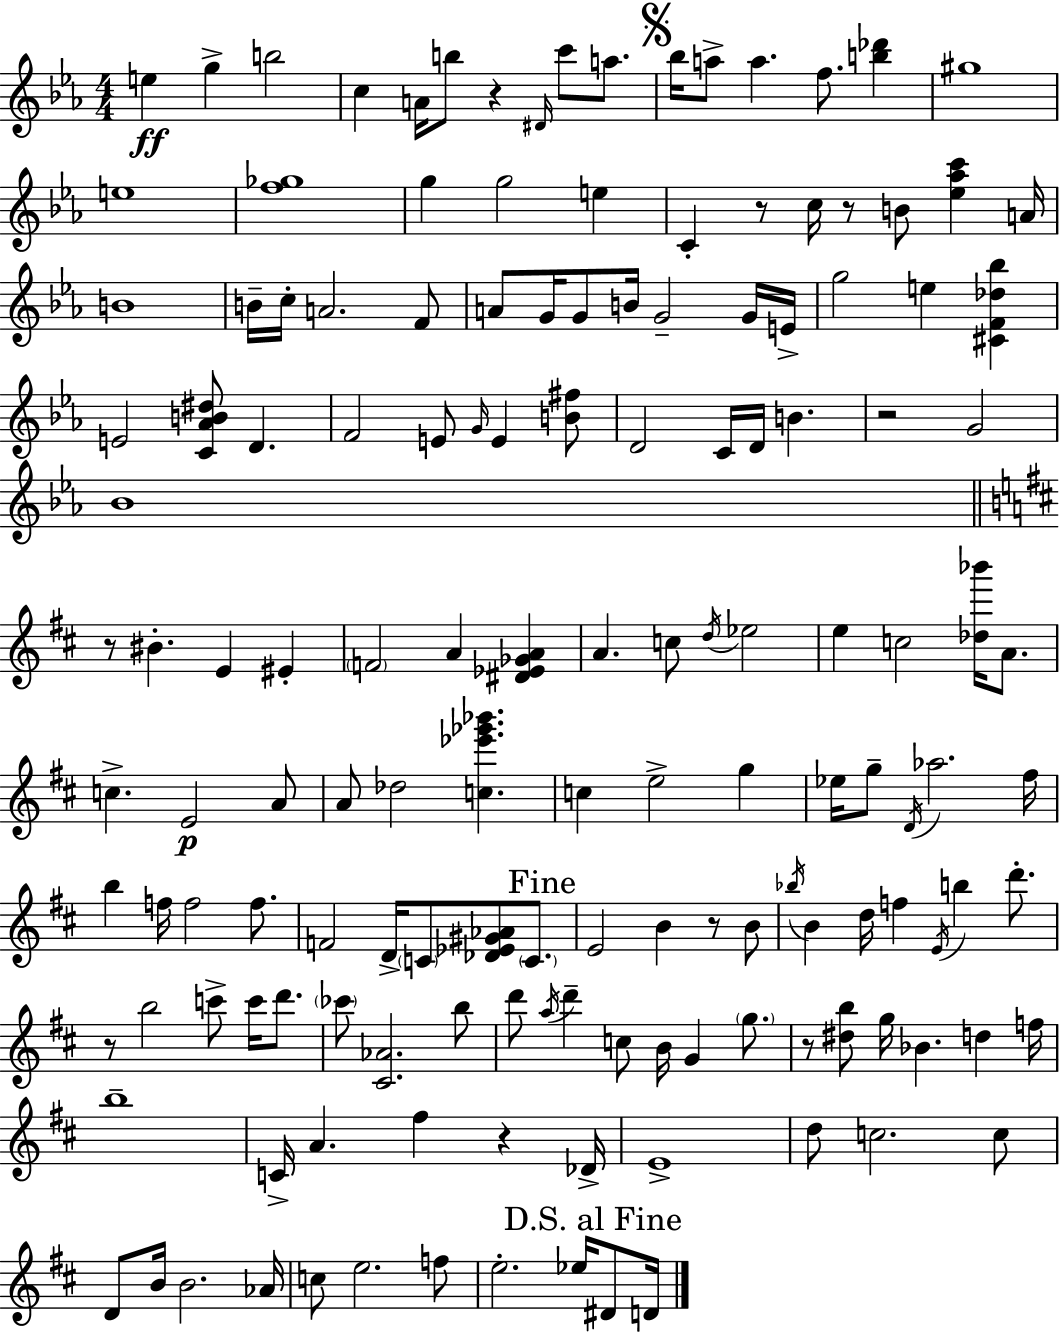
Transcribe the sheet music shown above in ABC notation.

X:1
T:
M:4/4
L:1/8
K:Cm
!ff!=e2 !accent!g2 =b4 | c2 =A/2 =b z2 {^D/2} c' =a3/2 !segno!| b/2 !accent!=a =a3 f3/2 [=b_d']2 | ^g8 |
=e8 | [f_g]8 | g2 g4 =e2 | .C2 z c/2 z =B [eac']2 =A/2 |
=B8 | !tenuto!=B/2 .c/2 =A6 F | =A G/2 G =B/2 !tenuto!G4 G/2 !accent!=E/2 | g4 =e2 [^CF_db]2 |
=E4 [CA=B^d] =D3 | F4 =E {G/2} =E2 [=B^f] | D4 C/2 D/2 =B3 | z4 G4 |
B8 ||
K:Bm
z .^B3 E2 .^E2 | =F4 A2 [^D_E_GA]2 | A3 =c {/d/2} _e4 | e2 =c4 [_d_b']/2 A3/2 |
!accent!=c3 !p!E4 A | A _d4 [=c_e'_g'_b']3 | =c2 !accent!e4 g2 | _e/2 !tenuto!g {/D/2} _a6 f/2 |
b2 =f/2 =f4 =f3/2 | =F4 !accent!D/2 =C [_D_E^G_A] =C3/2 "^Fine"| E4 B2 z B | {/_b/2} =B2 d/2 =f2 {/E/2} =b2 .d'3/2 |
z b4 !accent!=c' =c'/2 d'3/2 | _c' [^C_A]6 b | d' {/a/2} !tenuto!d'2 =c B/2 G2 g3/2 | z [^db] g/2 _B3 =d2 =f/2 |
!tenuto!b8 | !accent!=C/2 A3 f2 z2 !accent!_D/2 | !accent!E8 | d =c6 =c |
D B/2 B6 _A/2 | =c e6 =f | .e6 _e/2 ^D =D/2 "^D.S. al Fine"|]